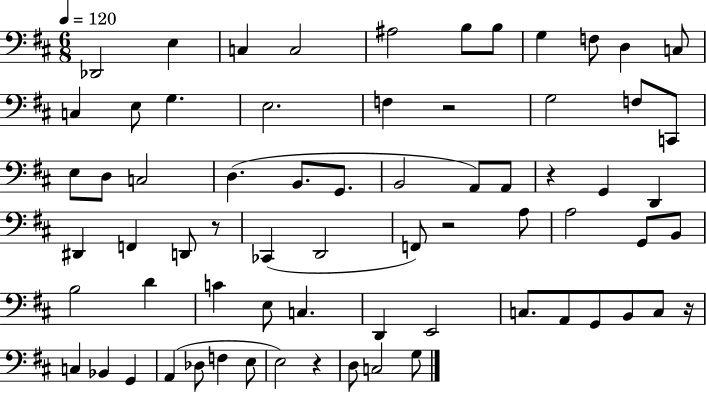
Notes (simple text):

Db2/h E3/q C3/q C3/h A#3/h B3/e B3/e G3/q F3/e D3/q C3/e C3/q E3/e G3/q. E3/h. F3/q R/h G3/h F3/e C2/e E3/e D3/e C3/h D3/q. B2/e. G2/e. B2/h A2/e A2/e R/q G2/q D2/q D#2/q F2/q D2/e R/e Cb2/q D2/h F2/e R/h A3/e A3/h G2/e B2/e B3/h D4/q C4/q E3/e C3/q. D2/q E2/h C3/e. A2/e G2/e B2/e C3/e R/s C3/q Bb2/q G2/q A2/q Db3/e F3/q E3/e E3/h R/q D3/e C3/h G3/e